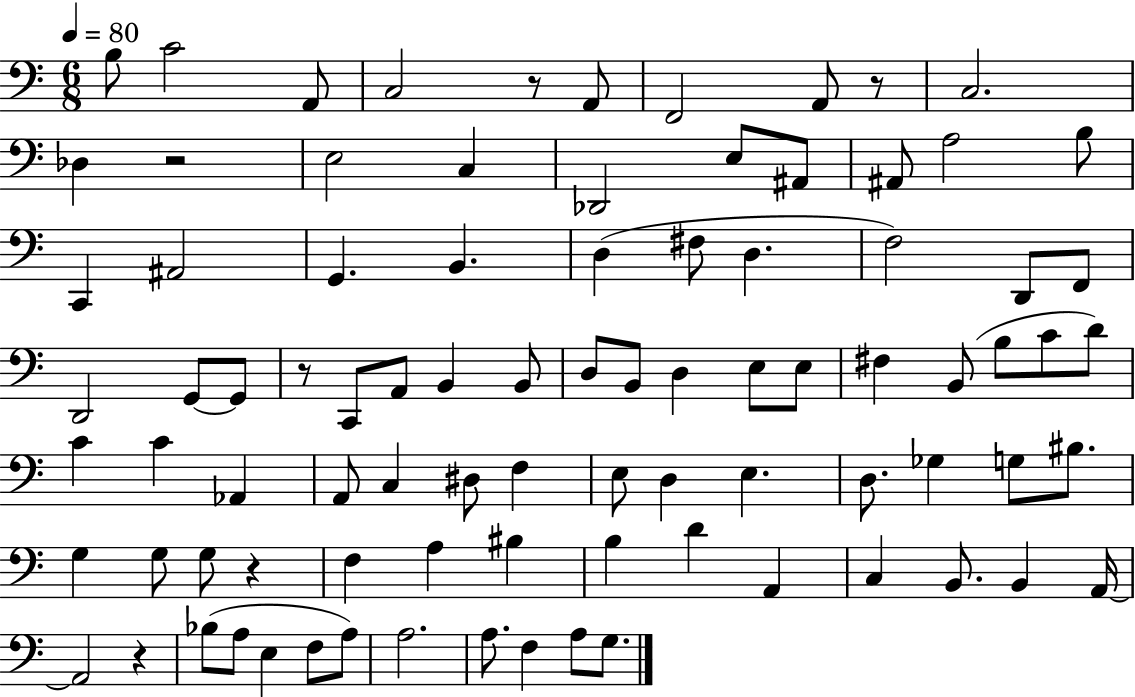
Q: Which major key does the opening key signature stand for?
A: C major